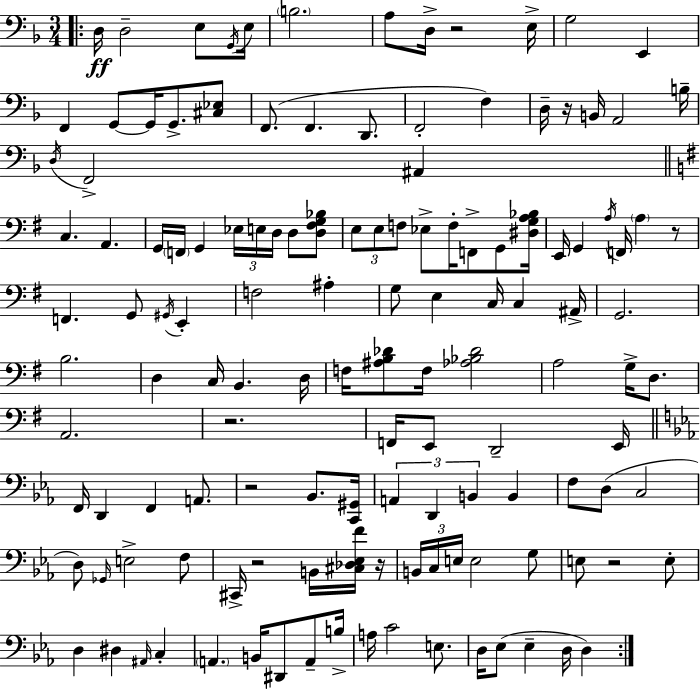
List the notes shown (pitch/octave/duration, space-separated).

D3/s D3/h E3/e {G2/s} E3/s B3/h. A3/e D3/s R/h E3/s G3/h E2/q F2/q G2/e G2/s G2/e. [C#3,Eb3]/e F2/e. F2/q. D2/e. F2/h F3/q D3/s R/s B2/s A2/h B3/s {D3/s} F2/h A#2/q C3/q. A2/q. G2/s F2/s G2/q 3(Eb3/s E3/s D3/s) D3/e [D3,F#3,G3,Bb3]/e 3(E3/e E3/e F3/e) Eb3/e F3/s F2/e G2/e [D#3,G3,A3,Bb3]/s E2/s G2/q {A3/s} F2/s A3/q R/e F2/q. G2/e {G#2/s} E2/q F3/h A#3/q G3/e E3/q C3/s C3/q A#2/s G2/h. B3/h. D3/q C3/s B2/q. D3/s F3/s [A#3,B3,Db4]/e F3/s [Ab3,Bb3,Db4]/h A3/h G3/s D3/e. A2/h. R/h. F2/s E2/e D2/h E2/s F2/s D2/q F2/q A2/e. R/h Bb2/e. [C2,G#2]/s 3(A2/q D2/q B2/q) B2/q F3/e D3/e C3/h D3/e {Gb2/s} E3/h F3/e C#2/s R/h B2/s [C#3,Db3,Eb3,F4]/s R/s 3(B2/s C3/s E3/s) E3/h G3/e E3/e R/h E3/e D3/q D#3/q {A#2/s} C3/q A2/q. B2/s D#2/e A2/e B3/s A3/s C4/h E3/e. D3/s Eb3/e Eb3/q D3/s D3/q